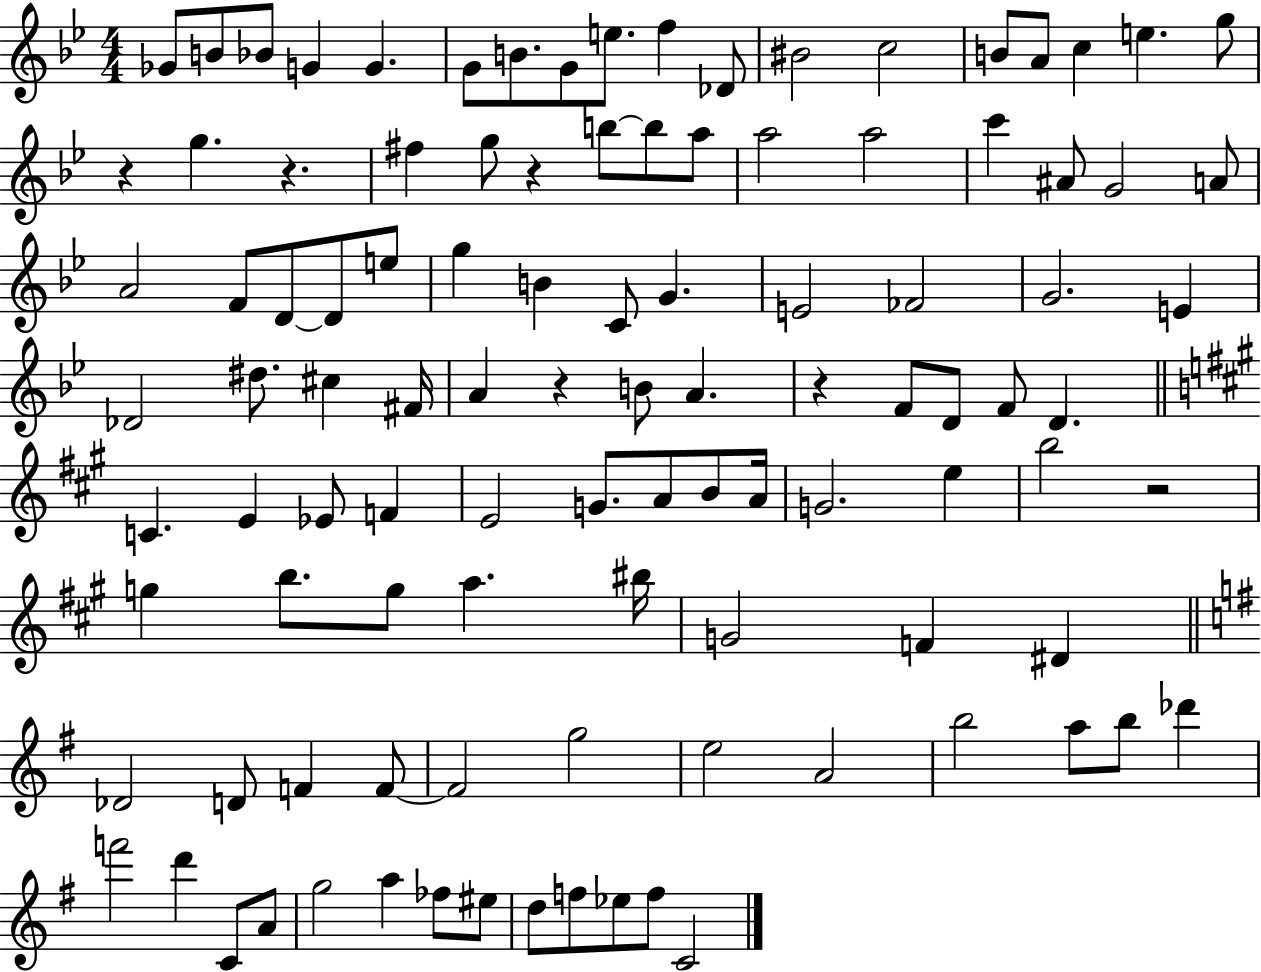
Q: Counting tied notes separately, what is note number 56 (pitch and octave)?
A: E4